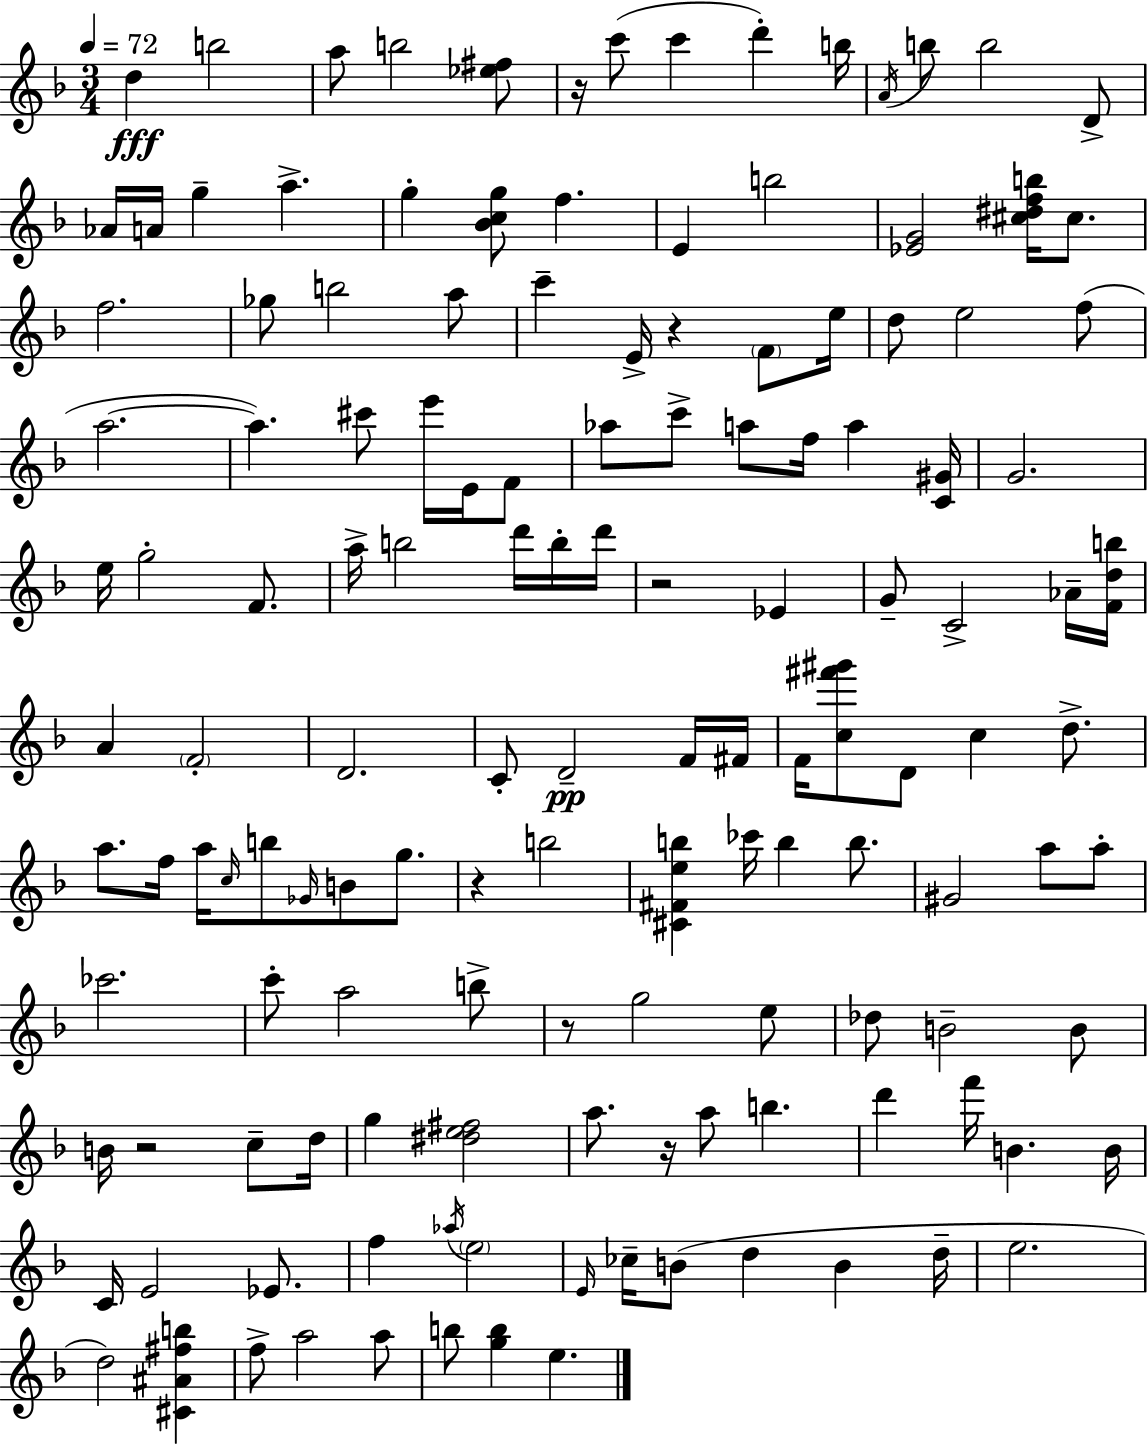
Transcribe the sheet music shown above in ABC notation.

X:1
T:
M:3/4
L:1/8
Q:1/4=72
K:Dm
!fff!d2 =b4 | a =b4 [_e^f] | z/2 (c' c'2 .d'2) =b/2 | {/A/2} =b =b4 !accent!D |
_A/2 =A/2 !tenuto!g2 !accent!=a3 | .g2 [Bcg] f3 | E2 =b4 | [_EG]4 [^c^df=b]/2 ^c3/2 |
f6 | _g =b4 a | !tenuto!c'2 !accent!E/2 z2 F e/2 | d e4 (f |
a6- | a3) ^c' e'/2 E/2 F | _a !accent!c' =a f/2 =a2 [C^G]/2 | G6 |
e/2 .g4 F3/2 | !accent!a/2 =b4 d'/2 .=b/2 d'/2 | z4 _E2 | !tenuto!G !accent!C4 !tenuto!_A/2 [Fd=b]/2 |
A2 .F4 | D6 | .C !pp!!tenuto!D4 F/2 ^F/2 | F/2 [c^f'^g'] D c2 !accent!d3/2 |
a3/2 f/2 a/2 {c/2} =b {_G/2} =B =g3/2 | z2 =b4 | [^C^Fe=b]2 _c'/2 =b2 =b3/2 | ^G4 a .a |
_c'6 | .c' a4 !accent!=b | z g4 e | _d !tenuto!=B4 =B |
=B/2 z4 !tenuto!c d/2 | g2 [^de^f]4 | a3/2 z/2 a =b3 | d'2 f'/2 =B3 =B/2 |
C/2 E4 _E3/2 | f2 {/_a/2} e4 | {E/2} !tenuto!_c/2 (=B d2 =B2 !tenuto!d/2 | e6 |
d4) [^C^A^f=b]2 | !accent!f a4 a | =b [g=b]2 e3 |]